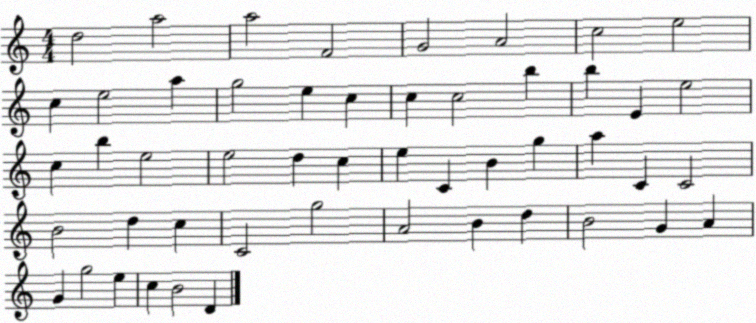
X:1
T:
M:4/4
L:1/8
K:C
d4 a4 | a4 F4 | G4 A4 | c4 e4 |
c2 e4 a2 | g4 e2 c2 | c2 c4 b2 | b2 E2 e4 |
c2 b2 e4 | e4 d2 c2 | e2 C2 B2 g2 | a2 C2 C4 |
B4 d2 c2 | C4 g4 | A4 B2 d2 | B4 G2 A2 |
G2 g4 e2 | c2 B4 D2 |]